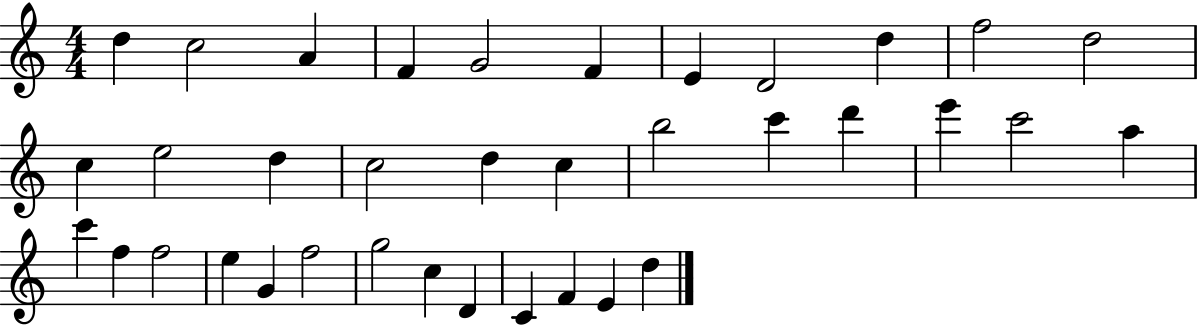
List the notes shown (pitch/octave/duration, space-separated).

D5/q C5/h A4/q F4/q G4/h F4/q E4/q D4/h D5/q F5/h D5/h C5/q E5/h D5/q C5/h D5/q C5/q B5/h C6/q D6/q E6/q C6/h A5/q C6/q F5/q F5/h E5/q G4/q F5/h G5/h C5/q D4/q C4/q F4/q E4/q D5/q